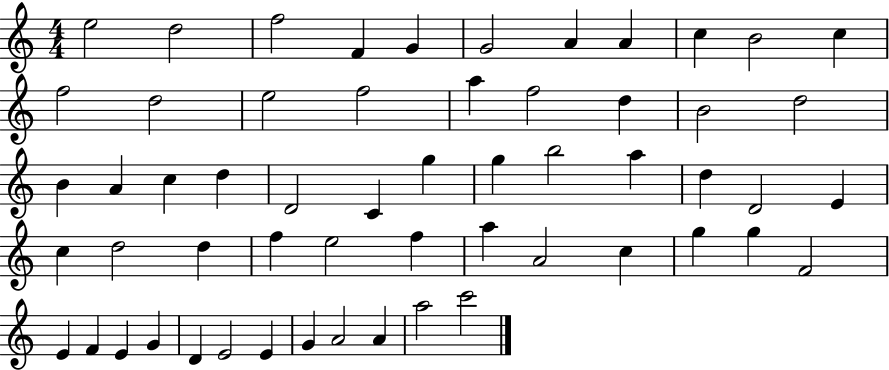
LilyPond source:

{
  \clef treble
  \numericTimeSignature
  \time 4/4
  \key c \major
  e''2 d''2 | f''2 f'4 g'4 | g'2 a'4 a'4 | c''4 b'2 c''4 | \break f''2 d''2 | e''2 f''2 | a''4 f''2 d''4 | b'2 d''2 | \break b'4 a'4 c''4 d''4 | d'2 c'4 g''4 | g''4 b''2 a''4 | d''4 d'2 e'4 | \break c''4 d''2 d''4 | f''4 e''2 f''4 | a''4 a'2 c''4 | g''4 g''4 f'2 | \break e'4 f'4 e'4 g'4 | d'4 e'2 e'4 | g'4 a'2 a'4 | a''2 c'''2 | \break \bar "|."
}